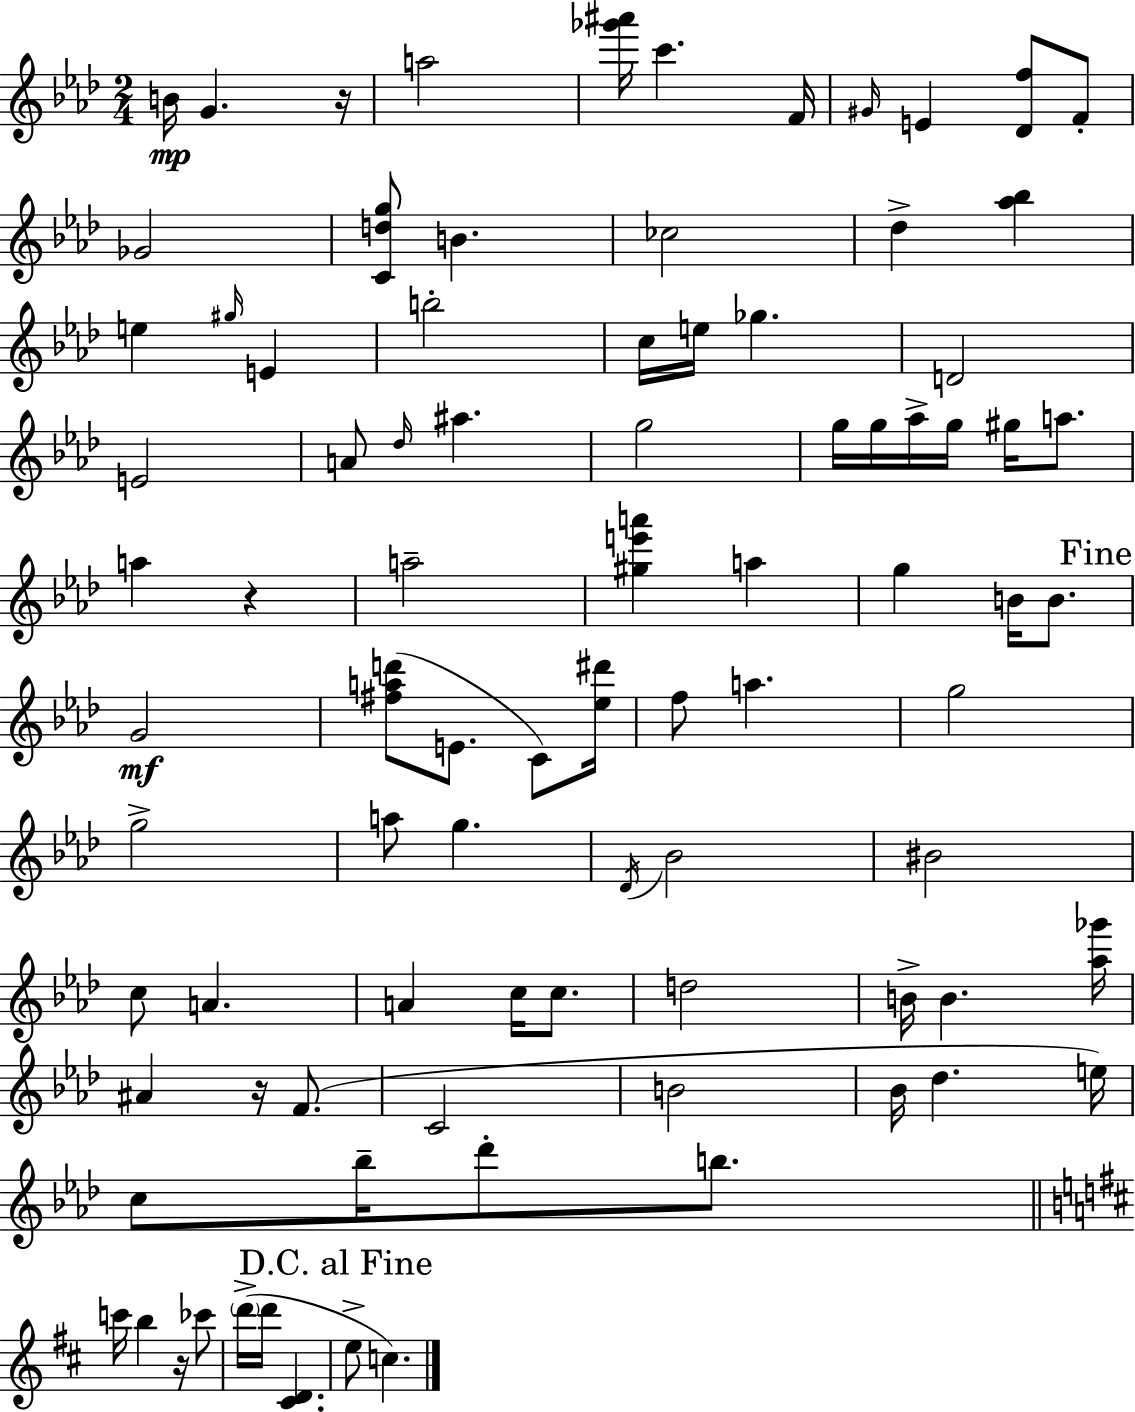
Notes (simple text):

B4/s G4/q. R/s A5/h [Gb6,A#6]/s C6/q. F4/s {G#4/s} E4/q [Db4,F5]/e F4/e Gb4/h [C4,D5,G5]/e B4/q. Cb5/h Db5/q [Ab5,Bb5]/q E5/q {G#5/s} E4/q B5/h C5/s E5/s Gb5/q. D4/h E4/h A4/e {Db5/s} A#5/q. G5/h G5/s G5/s Ab5/s G5/s G#5/s A5/e. A5/q R/q A5/h [G#5,E6,A6]/q A5/q G5/q B4/s B4/e. G4/h [F#5,A5,D6]/e E4/e. C4/e [Eb5,D#6]/s F5/e A5/q. G5/h G5/h A5/e G5/q. {Db4/s} Bb4/h B#4/h C5/e A4/q. A4/q C5/s C5/e. D5/h B4/s B4/q. [Ab5,Gb6]/s A#4/q R/s F4/e. C4/h B4/h Bb4/s Db5/q. E5/s C5/e Bb5/s Db6/e B5/e. C6/s B5/q R/s Cb6/e D6/s D6/s [C#4,D4]/q. E5/e C5/q.